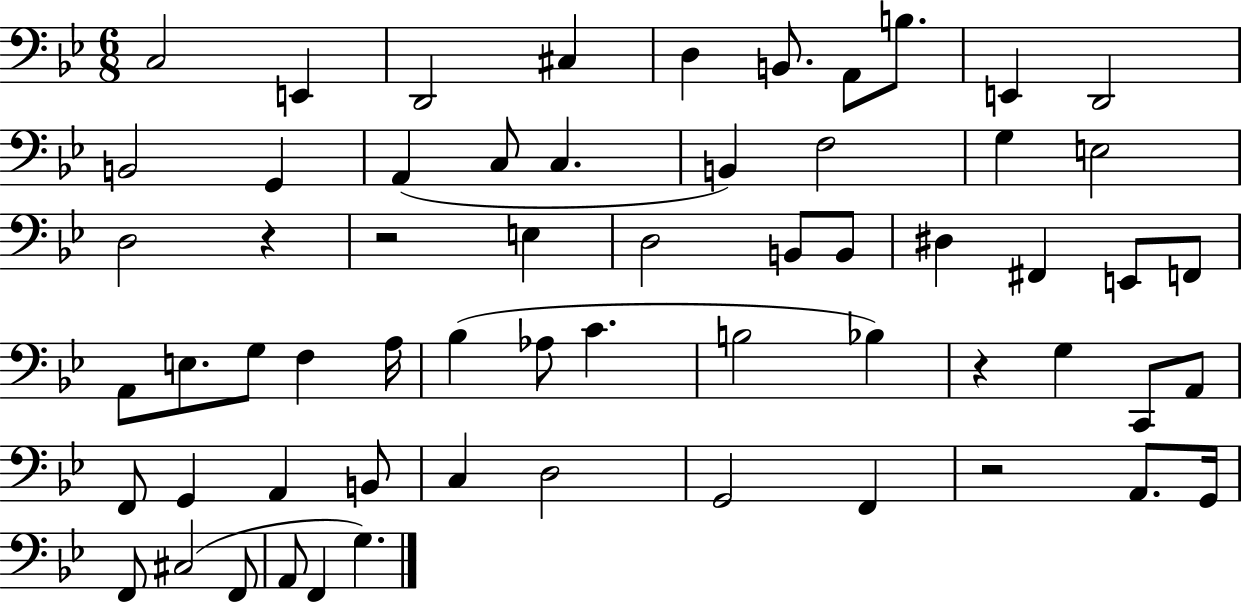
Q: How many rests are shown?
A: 4